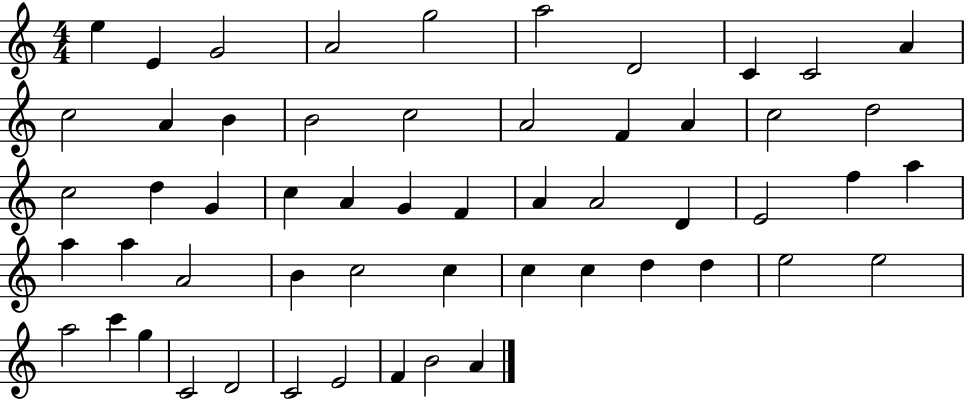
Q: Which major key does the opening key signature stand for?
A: C major